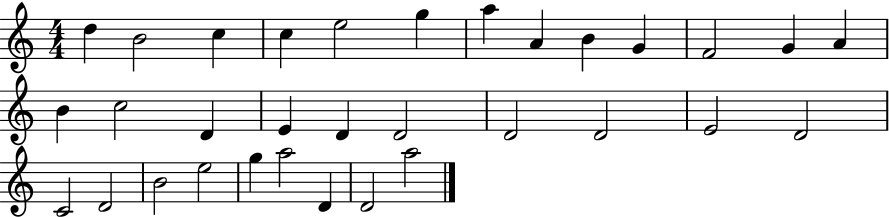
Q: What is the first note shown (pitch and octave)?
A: D5